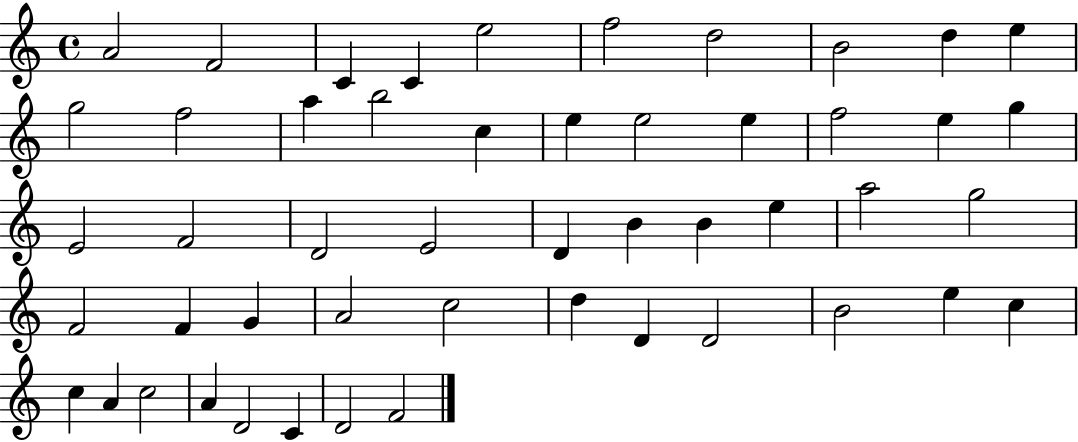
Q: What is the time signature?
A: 4/4